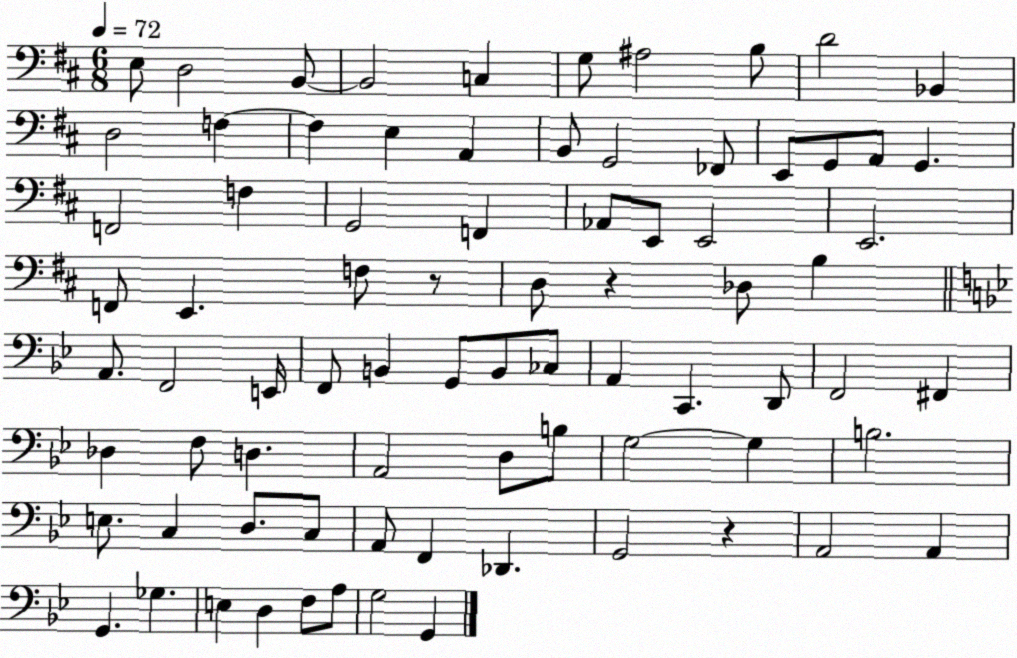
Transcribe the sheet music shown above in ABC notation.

X:1
T:
M:6/8
L:1/8
Q:1/4=72
K:D clef=bass
E, D,4 B,,- | B,,4 =C,2 | G, ^A,4 B, | D4 _B,,2 |
D,4 =F,2- | =F,2 E,2 A,,2 | B,, G,,4 _F,, | E,, G,, A,, G,,3 |
=F,,4 =F,2 | G,,4 =F,,2 | _A,, E,, E,,4 | E,,6 |
=F,, E,,3 =F, z | D, z2 _D, B,2 ||
K:Bb clef=bass
A,,3/2 F,,4 =E,,/2 | F,, =B,,2 G,, =B,, _C, | A,,2 C,,3 D,, | F,,4 ^F,,2 |
_D,2 F, =D,3 | A,,4 D, =B, | G,4- G,2 | =B,6 |
=E,3/2 C,2 D,3/2 C, | A,, F,,2 _D,,3 | G,,4 z2 | A,,4 A,,2 |
G,,3 _G,3 | =E,2 D,2 F, A, | G,4 G,,2 |]